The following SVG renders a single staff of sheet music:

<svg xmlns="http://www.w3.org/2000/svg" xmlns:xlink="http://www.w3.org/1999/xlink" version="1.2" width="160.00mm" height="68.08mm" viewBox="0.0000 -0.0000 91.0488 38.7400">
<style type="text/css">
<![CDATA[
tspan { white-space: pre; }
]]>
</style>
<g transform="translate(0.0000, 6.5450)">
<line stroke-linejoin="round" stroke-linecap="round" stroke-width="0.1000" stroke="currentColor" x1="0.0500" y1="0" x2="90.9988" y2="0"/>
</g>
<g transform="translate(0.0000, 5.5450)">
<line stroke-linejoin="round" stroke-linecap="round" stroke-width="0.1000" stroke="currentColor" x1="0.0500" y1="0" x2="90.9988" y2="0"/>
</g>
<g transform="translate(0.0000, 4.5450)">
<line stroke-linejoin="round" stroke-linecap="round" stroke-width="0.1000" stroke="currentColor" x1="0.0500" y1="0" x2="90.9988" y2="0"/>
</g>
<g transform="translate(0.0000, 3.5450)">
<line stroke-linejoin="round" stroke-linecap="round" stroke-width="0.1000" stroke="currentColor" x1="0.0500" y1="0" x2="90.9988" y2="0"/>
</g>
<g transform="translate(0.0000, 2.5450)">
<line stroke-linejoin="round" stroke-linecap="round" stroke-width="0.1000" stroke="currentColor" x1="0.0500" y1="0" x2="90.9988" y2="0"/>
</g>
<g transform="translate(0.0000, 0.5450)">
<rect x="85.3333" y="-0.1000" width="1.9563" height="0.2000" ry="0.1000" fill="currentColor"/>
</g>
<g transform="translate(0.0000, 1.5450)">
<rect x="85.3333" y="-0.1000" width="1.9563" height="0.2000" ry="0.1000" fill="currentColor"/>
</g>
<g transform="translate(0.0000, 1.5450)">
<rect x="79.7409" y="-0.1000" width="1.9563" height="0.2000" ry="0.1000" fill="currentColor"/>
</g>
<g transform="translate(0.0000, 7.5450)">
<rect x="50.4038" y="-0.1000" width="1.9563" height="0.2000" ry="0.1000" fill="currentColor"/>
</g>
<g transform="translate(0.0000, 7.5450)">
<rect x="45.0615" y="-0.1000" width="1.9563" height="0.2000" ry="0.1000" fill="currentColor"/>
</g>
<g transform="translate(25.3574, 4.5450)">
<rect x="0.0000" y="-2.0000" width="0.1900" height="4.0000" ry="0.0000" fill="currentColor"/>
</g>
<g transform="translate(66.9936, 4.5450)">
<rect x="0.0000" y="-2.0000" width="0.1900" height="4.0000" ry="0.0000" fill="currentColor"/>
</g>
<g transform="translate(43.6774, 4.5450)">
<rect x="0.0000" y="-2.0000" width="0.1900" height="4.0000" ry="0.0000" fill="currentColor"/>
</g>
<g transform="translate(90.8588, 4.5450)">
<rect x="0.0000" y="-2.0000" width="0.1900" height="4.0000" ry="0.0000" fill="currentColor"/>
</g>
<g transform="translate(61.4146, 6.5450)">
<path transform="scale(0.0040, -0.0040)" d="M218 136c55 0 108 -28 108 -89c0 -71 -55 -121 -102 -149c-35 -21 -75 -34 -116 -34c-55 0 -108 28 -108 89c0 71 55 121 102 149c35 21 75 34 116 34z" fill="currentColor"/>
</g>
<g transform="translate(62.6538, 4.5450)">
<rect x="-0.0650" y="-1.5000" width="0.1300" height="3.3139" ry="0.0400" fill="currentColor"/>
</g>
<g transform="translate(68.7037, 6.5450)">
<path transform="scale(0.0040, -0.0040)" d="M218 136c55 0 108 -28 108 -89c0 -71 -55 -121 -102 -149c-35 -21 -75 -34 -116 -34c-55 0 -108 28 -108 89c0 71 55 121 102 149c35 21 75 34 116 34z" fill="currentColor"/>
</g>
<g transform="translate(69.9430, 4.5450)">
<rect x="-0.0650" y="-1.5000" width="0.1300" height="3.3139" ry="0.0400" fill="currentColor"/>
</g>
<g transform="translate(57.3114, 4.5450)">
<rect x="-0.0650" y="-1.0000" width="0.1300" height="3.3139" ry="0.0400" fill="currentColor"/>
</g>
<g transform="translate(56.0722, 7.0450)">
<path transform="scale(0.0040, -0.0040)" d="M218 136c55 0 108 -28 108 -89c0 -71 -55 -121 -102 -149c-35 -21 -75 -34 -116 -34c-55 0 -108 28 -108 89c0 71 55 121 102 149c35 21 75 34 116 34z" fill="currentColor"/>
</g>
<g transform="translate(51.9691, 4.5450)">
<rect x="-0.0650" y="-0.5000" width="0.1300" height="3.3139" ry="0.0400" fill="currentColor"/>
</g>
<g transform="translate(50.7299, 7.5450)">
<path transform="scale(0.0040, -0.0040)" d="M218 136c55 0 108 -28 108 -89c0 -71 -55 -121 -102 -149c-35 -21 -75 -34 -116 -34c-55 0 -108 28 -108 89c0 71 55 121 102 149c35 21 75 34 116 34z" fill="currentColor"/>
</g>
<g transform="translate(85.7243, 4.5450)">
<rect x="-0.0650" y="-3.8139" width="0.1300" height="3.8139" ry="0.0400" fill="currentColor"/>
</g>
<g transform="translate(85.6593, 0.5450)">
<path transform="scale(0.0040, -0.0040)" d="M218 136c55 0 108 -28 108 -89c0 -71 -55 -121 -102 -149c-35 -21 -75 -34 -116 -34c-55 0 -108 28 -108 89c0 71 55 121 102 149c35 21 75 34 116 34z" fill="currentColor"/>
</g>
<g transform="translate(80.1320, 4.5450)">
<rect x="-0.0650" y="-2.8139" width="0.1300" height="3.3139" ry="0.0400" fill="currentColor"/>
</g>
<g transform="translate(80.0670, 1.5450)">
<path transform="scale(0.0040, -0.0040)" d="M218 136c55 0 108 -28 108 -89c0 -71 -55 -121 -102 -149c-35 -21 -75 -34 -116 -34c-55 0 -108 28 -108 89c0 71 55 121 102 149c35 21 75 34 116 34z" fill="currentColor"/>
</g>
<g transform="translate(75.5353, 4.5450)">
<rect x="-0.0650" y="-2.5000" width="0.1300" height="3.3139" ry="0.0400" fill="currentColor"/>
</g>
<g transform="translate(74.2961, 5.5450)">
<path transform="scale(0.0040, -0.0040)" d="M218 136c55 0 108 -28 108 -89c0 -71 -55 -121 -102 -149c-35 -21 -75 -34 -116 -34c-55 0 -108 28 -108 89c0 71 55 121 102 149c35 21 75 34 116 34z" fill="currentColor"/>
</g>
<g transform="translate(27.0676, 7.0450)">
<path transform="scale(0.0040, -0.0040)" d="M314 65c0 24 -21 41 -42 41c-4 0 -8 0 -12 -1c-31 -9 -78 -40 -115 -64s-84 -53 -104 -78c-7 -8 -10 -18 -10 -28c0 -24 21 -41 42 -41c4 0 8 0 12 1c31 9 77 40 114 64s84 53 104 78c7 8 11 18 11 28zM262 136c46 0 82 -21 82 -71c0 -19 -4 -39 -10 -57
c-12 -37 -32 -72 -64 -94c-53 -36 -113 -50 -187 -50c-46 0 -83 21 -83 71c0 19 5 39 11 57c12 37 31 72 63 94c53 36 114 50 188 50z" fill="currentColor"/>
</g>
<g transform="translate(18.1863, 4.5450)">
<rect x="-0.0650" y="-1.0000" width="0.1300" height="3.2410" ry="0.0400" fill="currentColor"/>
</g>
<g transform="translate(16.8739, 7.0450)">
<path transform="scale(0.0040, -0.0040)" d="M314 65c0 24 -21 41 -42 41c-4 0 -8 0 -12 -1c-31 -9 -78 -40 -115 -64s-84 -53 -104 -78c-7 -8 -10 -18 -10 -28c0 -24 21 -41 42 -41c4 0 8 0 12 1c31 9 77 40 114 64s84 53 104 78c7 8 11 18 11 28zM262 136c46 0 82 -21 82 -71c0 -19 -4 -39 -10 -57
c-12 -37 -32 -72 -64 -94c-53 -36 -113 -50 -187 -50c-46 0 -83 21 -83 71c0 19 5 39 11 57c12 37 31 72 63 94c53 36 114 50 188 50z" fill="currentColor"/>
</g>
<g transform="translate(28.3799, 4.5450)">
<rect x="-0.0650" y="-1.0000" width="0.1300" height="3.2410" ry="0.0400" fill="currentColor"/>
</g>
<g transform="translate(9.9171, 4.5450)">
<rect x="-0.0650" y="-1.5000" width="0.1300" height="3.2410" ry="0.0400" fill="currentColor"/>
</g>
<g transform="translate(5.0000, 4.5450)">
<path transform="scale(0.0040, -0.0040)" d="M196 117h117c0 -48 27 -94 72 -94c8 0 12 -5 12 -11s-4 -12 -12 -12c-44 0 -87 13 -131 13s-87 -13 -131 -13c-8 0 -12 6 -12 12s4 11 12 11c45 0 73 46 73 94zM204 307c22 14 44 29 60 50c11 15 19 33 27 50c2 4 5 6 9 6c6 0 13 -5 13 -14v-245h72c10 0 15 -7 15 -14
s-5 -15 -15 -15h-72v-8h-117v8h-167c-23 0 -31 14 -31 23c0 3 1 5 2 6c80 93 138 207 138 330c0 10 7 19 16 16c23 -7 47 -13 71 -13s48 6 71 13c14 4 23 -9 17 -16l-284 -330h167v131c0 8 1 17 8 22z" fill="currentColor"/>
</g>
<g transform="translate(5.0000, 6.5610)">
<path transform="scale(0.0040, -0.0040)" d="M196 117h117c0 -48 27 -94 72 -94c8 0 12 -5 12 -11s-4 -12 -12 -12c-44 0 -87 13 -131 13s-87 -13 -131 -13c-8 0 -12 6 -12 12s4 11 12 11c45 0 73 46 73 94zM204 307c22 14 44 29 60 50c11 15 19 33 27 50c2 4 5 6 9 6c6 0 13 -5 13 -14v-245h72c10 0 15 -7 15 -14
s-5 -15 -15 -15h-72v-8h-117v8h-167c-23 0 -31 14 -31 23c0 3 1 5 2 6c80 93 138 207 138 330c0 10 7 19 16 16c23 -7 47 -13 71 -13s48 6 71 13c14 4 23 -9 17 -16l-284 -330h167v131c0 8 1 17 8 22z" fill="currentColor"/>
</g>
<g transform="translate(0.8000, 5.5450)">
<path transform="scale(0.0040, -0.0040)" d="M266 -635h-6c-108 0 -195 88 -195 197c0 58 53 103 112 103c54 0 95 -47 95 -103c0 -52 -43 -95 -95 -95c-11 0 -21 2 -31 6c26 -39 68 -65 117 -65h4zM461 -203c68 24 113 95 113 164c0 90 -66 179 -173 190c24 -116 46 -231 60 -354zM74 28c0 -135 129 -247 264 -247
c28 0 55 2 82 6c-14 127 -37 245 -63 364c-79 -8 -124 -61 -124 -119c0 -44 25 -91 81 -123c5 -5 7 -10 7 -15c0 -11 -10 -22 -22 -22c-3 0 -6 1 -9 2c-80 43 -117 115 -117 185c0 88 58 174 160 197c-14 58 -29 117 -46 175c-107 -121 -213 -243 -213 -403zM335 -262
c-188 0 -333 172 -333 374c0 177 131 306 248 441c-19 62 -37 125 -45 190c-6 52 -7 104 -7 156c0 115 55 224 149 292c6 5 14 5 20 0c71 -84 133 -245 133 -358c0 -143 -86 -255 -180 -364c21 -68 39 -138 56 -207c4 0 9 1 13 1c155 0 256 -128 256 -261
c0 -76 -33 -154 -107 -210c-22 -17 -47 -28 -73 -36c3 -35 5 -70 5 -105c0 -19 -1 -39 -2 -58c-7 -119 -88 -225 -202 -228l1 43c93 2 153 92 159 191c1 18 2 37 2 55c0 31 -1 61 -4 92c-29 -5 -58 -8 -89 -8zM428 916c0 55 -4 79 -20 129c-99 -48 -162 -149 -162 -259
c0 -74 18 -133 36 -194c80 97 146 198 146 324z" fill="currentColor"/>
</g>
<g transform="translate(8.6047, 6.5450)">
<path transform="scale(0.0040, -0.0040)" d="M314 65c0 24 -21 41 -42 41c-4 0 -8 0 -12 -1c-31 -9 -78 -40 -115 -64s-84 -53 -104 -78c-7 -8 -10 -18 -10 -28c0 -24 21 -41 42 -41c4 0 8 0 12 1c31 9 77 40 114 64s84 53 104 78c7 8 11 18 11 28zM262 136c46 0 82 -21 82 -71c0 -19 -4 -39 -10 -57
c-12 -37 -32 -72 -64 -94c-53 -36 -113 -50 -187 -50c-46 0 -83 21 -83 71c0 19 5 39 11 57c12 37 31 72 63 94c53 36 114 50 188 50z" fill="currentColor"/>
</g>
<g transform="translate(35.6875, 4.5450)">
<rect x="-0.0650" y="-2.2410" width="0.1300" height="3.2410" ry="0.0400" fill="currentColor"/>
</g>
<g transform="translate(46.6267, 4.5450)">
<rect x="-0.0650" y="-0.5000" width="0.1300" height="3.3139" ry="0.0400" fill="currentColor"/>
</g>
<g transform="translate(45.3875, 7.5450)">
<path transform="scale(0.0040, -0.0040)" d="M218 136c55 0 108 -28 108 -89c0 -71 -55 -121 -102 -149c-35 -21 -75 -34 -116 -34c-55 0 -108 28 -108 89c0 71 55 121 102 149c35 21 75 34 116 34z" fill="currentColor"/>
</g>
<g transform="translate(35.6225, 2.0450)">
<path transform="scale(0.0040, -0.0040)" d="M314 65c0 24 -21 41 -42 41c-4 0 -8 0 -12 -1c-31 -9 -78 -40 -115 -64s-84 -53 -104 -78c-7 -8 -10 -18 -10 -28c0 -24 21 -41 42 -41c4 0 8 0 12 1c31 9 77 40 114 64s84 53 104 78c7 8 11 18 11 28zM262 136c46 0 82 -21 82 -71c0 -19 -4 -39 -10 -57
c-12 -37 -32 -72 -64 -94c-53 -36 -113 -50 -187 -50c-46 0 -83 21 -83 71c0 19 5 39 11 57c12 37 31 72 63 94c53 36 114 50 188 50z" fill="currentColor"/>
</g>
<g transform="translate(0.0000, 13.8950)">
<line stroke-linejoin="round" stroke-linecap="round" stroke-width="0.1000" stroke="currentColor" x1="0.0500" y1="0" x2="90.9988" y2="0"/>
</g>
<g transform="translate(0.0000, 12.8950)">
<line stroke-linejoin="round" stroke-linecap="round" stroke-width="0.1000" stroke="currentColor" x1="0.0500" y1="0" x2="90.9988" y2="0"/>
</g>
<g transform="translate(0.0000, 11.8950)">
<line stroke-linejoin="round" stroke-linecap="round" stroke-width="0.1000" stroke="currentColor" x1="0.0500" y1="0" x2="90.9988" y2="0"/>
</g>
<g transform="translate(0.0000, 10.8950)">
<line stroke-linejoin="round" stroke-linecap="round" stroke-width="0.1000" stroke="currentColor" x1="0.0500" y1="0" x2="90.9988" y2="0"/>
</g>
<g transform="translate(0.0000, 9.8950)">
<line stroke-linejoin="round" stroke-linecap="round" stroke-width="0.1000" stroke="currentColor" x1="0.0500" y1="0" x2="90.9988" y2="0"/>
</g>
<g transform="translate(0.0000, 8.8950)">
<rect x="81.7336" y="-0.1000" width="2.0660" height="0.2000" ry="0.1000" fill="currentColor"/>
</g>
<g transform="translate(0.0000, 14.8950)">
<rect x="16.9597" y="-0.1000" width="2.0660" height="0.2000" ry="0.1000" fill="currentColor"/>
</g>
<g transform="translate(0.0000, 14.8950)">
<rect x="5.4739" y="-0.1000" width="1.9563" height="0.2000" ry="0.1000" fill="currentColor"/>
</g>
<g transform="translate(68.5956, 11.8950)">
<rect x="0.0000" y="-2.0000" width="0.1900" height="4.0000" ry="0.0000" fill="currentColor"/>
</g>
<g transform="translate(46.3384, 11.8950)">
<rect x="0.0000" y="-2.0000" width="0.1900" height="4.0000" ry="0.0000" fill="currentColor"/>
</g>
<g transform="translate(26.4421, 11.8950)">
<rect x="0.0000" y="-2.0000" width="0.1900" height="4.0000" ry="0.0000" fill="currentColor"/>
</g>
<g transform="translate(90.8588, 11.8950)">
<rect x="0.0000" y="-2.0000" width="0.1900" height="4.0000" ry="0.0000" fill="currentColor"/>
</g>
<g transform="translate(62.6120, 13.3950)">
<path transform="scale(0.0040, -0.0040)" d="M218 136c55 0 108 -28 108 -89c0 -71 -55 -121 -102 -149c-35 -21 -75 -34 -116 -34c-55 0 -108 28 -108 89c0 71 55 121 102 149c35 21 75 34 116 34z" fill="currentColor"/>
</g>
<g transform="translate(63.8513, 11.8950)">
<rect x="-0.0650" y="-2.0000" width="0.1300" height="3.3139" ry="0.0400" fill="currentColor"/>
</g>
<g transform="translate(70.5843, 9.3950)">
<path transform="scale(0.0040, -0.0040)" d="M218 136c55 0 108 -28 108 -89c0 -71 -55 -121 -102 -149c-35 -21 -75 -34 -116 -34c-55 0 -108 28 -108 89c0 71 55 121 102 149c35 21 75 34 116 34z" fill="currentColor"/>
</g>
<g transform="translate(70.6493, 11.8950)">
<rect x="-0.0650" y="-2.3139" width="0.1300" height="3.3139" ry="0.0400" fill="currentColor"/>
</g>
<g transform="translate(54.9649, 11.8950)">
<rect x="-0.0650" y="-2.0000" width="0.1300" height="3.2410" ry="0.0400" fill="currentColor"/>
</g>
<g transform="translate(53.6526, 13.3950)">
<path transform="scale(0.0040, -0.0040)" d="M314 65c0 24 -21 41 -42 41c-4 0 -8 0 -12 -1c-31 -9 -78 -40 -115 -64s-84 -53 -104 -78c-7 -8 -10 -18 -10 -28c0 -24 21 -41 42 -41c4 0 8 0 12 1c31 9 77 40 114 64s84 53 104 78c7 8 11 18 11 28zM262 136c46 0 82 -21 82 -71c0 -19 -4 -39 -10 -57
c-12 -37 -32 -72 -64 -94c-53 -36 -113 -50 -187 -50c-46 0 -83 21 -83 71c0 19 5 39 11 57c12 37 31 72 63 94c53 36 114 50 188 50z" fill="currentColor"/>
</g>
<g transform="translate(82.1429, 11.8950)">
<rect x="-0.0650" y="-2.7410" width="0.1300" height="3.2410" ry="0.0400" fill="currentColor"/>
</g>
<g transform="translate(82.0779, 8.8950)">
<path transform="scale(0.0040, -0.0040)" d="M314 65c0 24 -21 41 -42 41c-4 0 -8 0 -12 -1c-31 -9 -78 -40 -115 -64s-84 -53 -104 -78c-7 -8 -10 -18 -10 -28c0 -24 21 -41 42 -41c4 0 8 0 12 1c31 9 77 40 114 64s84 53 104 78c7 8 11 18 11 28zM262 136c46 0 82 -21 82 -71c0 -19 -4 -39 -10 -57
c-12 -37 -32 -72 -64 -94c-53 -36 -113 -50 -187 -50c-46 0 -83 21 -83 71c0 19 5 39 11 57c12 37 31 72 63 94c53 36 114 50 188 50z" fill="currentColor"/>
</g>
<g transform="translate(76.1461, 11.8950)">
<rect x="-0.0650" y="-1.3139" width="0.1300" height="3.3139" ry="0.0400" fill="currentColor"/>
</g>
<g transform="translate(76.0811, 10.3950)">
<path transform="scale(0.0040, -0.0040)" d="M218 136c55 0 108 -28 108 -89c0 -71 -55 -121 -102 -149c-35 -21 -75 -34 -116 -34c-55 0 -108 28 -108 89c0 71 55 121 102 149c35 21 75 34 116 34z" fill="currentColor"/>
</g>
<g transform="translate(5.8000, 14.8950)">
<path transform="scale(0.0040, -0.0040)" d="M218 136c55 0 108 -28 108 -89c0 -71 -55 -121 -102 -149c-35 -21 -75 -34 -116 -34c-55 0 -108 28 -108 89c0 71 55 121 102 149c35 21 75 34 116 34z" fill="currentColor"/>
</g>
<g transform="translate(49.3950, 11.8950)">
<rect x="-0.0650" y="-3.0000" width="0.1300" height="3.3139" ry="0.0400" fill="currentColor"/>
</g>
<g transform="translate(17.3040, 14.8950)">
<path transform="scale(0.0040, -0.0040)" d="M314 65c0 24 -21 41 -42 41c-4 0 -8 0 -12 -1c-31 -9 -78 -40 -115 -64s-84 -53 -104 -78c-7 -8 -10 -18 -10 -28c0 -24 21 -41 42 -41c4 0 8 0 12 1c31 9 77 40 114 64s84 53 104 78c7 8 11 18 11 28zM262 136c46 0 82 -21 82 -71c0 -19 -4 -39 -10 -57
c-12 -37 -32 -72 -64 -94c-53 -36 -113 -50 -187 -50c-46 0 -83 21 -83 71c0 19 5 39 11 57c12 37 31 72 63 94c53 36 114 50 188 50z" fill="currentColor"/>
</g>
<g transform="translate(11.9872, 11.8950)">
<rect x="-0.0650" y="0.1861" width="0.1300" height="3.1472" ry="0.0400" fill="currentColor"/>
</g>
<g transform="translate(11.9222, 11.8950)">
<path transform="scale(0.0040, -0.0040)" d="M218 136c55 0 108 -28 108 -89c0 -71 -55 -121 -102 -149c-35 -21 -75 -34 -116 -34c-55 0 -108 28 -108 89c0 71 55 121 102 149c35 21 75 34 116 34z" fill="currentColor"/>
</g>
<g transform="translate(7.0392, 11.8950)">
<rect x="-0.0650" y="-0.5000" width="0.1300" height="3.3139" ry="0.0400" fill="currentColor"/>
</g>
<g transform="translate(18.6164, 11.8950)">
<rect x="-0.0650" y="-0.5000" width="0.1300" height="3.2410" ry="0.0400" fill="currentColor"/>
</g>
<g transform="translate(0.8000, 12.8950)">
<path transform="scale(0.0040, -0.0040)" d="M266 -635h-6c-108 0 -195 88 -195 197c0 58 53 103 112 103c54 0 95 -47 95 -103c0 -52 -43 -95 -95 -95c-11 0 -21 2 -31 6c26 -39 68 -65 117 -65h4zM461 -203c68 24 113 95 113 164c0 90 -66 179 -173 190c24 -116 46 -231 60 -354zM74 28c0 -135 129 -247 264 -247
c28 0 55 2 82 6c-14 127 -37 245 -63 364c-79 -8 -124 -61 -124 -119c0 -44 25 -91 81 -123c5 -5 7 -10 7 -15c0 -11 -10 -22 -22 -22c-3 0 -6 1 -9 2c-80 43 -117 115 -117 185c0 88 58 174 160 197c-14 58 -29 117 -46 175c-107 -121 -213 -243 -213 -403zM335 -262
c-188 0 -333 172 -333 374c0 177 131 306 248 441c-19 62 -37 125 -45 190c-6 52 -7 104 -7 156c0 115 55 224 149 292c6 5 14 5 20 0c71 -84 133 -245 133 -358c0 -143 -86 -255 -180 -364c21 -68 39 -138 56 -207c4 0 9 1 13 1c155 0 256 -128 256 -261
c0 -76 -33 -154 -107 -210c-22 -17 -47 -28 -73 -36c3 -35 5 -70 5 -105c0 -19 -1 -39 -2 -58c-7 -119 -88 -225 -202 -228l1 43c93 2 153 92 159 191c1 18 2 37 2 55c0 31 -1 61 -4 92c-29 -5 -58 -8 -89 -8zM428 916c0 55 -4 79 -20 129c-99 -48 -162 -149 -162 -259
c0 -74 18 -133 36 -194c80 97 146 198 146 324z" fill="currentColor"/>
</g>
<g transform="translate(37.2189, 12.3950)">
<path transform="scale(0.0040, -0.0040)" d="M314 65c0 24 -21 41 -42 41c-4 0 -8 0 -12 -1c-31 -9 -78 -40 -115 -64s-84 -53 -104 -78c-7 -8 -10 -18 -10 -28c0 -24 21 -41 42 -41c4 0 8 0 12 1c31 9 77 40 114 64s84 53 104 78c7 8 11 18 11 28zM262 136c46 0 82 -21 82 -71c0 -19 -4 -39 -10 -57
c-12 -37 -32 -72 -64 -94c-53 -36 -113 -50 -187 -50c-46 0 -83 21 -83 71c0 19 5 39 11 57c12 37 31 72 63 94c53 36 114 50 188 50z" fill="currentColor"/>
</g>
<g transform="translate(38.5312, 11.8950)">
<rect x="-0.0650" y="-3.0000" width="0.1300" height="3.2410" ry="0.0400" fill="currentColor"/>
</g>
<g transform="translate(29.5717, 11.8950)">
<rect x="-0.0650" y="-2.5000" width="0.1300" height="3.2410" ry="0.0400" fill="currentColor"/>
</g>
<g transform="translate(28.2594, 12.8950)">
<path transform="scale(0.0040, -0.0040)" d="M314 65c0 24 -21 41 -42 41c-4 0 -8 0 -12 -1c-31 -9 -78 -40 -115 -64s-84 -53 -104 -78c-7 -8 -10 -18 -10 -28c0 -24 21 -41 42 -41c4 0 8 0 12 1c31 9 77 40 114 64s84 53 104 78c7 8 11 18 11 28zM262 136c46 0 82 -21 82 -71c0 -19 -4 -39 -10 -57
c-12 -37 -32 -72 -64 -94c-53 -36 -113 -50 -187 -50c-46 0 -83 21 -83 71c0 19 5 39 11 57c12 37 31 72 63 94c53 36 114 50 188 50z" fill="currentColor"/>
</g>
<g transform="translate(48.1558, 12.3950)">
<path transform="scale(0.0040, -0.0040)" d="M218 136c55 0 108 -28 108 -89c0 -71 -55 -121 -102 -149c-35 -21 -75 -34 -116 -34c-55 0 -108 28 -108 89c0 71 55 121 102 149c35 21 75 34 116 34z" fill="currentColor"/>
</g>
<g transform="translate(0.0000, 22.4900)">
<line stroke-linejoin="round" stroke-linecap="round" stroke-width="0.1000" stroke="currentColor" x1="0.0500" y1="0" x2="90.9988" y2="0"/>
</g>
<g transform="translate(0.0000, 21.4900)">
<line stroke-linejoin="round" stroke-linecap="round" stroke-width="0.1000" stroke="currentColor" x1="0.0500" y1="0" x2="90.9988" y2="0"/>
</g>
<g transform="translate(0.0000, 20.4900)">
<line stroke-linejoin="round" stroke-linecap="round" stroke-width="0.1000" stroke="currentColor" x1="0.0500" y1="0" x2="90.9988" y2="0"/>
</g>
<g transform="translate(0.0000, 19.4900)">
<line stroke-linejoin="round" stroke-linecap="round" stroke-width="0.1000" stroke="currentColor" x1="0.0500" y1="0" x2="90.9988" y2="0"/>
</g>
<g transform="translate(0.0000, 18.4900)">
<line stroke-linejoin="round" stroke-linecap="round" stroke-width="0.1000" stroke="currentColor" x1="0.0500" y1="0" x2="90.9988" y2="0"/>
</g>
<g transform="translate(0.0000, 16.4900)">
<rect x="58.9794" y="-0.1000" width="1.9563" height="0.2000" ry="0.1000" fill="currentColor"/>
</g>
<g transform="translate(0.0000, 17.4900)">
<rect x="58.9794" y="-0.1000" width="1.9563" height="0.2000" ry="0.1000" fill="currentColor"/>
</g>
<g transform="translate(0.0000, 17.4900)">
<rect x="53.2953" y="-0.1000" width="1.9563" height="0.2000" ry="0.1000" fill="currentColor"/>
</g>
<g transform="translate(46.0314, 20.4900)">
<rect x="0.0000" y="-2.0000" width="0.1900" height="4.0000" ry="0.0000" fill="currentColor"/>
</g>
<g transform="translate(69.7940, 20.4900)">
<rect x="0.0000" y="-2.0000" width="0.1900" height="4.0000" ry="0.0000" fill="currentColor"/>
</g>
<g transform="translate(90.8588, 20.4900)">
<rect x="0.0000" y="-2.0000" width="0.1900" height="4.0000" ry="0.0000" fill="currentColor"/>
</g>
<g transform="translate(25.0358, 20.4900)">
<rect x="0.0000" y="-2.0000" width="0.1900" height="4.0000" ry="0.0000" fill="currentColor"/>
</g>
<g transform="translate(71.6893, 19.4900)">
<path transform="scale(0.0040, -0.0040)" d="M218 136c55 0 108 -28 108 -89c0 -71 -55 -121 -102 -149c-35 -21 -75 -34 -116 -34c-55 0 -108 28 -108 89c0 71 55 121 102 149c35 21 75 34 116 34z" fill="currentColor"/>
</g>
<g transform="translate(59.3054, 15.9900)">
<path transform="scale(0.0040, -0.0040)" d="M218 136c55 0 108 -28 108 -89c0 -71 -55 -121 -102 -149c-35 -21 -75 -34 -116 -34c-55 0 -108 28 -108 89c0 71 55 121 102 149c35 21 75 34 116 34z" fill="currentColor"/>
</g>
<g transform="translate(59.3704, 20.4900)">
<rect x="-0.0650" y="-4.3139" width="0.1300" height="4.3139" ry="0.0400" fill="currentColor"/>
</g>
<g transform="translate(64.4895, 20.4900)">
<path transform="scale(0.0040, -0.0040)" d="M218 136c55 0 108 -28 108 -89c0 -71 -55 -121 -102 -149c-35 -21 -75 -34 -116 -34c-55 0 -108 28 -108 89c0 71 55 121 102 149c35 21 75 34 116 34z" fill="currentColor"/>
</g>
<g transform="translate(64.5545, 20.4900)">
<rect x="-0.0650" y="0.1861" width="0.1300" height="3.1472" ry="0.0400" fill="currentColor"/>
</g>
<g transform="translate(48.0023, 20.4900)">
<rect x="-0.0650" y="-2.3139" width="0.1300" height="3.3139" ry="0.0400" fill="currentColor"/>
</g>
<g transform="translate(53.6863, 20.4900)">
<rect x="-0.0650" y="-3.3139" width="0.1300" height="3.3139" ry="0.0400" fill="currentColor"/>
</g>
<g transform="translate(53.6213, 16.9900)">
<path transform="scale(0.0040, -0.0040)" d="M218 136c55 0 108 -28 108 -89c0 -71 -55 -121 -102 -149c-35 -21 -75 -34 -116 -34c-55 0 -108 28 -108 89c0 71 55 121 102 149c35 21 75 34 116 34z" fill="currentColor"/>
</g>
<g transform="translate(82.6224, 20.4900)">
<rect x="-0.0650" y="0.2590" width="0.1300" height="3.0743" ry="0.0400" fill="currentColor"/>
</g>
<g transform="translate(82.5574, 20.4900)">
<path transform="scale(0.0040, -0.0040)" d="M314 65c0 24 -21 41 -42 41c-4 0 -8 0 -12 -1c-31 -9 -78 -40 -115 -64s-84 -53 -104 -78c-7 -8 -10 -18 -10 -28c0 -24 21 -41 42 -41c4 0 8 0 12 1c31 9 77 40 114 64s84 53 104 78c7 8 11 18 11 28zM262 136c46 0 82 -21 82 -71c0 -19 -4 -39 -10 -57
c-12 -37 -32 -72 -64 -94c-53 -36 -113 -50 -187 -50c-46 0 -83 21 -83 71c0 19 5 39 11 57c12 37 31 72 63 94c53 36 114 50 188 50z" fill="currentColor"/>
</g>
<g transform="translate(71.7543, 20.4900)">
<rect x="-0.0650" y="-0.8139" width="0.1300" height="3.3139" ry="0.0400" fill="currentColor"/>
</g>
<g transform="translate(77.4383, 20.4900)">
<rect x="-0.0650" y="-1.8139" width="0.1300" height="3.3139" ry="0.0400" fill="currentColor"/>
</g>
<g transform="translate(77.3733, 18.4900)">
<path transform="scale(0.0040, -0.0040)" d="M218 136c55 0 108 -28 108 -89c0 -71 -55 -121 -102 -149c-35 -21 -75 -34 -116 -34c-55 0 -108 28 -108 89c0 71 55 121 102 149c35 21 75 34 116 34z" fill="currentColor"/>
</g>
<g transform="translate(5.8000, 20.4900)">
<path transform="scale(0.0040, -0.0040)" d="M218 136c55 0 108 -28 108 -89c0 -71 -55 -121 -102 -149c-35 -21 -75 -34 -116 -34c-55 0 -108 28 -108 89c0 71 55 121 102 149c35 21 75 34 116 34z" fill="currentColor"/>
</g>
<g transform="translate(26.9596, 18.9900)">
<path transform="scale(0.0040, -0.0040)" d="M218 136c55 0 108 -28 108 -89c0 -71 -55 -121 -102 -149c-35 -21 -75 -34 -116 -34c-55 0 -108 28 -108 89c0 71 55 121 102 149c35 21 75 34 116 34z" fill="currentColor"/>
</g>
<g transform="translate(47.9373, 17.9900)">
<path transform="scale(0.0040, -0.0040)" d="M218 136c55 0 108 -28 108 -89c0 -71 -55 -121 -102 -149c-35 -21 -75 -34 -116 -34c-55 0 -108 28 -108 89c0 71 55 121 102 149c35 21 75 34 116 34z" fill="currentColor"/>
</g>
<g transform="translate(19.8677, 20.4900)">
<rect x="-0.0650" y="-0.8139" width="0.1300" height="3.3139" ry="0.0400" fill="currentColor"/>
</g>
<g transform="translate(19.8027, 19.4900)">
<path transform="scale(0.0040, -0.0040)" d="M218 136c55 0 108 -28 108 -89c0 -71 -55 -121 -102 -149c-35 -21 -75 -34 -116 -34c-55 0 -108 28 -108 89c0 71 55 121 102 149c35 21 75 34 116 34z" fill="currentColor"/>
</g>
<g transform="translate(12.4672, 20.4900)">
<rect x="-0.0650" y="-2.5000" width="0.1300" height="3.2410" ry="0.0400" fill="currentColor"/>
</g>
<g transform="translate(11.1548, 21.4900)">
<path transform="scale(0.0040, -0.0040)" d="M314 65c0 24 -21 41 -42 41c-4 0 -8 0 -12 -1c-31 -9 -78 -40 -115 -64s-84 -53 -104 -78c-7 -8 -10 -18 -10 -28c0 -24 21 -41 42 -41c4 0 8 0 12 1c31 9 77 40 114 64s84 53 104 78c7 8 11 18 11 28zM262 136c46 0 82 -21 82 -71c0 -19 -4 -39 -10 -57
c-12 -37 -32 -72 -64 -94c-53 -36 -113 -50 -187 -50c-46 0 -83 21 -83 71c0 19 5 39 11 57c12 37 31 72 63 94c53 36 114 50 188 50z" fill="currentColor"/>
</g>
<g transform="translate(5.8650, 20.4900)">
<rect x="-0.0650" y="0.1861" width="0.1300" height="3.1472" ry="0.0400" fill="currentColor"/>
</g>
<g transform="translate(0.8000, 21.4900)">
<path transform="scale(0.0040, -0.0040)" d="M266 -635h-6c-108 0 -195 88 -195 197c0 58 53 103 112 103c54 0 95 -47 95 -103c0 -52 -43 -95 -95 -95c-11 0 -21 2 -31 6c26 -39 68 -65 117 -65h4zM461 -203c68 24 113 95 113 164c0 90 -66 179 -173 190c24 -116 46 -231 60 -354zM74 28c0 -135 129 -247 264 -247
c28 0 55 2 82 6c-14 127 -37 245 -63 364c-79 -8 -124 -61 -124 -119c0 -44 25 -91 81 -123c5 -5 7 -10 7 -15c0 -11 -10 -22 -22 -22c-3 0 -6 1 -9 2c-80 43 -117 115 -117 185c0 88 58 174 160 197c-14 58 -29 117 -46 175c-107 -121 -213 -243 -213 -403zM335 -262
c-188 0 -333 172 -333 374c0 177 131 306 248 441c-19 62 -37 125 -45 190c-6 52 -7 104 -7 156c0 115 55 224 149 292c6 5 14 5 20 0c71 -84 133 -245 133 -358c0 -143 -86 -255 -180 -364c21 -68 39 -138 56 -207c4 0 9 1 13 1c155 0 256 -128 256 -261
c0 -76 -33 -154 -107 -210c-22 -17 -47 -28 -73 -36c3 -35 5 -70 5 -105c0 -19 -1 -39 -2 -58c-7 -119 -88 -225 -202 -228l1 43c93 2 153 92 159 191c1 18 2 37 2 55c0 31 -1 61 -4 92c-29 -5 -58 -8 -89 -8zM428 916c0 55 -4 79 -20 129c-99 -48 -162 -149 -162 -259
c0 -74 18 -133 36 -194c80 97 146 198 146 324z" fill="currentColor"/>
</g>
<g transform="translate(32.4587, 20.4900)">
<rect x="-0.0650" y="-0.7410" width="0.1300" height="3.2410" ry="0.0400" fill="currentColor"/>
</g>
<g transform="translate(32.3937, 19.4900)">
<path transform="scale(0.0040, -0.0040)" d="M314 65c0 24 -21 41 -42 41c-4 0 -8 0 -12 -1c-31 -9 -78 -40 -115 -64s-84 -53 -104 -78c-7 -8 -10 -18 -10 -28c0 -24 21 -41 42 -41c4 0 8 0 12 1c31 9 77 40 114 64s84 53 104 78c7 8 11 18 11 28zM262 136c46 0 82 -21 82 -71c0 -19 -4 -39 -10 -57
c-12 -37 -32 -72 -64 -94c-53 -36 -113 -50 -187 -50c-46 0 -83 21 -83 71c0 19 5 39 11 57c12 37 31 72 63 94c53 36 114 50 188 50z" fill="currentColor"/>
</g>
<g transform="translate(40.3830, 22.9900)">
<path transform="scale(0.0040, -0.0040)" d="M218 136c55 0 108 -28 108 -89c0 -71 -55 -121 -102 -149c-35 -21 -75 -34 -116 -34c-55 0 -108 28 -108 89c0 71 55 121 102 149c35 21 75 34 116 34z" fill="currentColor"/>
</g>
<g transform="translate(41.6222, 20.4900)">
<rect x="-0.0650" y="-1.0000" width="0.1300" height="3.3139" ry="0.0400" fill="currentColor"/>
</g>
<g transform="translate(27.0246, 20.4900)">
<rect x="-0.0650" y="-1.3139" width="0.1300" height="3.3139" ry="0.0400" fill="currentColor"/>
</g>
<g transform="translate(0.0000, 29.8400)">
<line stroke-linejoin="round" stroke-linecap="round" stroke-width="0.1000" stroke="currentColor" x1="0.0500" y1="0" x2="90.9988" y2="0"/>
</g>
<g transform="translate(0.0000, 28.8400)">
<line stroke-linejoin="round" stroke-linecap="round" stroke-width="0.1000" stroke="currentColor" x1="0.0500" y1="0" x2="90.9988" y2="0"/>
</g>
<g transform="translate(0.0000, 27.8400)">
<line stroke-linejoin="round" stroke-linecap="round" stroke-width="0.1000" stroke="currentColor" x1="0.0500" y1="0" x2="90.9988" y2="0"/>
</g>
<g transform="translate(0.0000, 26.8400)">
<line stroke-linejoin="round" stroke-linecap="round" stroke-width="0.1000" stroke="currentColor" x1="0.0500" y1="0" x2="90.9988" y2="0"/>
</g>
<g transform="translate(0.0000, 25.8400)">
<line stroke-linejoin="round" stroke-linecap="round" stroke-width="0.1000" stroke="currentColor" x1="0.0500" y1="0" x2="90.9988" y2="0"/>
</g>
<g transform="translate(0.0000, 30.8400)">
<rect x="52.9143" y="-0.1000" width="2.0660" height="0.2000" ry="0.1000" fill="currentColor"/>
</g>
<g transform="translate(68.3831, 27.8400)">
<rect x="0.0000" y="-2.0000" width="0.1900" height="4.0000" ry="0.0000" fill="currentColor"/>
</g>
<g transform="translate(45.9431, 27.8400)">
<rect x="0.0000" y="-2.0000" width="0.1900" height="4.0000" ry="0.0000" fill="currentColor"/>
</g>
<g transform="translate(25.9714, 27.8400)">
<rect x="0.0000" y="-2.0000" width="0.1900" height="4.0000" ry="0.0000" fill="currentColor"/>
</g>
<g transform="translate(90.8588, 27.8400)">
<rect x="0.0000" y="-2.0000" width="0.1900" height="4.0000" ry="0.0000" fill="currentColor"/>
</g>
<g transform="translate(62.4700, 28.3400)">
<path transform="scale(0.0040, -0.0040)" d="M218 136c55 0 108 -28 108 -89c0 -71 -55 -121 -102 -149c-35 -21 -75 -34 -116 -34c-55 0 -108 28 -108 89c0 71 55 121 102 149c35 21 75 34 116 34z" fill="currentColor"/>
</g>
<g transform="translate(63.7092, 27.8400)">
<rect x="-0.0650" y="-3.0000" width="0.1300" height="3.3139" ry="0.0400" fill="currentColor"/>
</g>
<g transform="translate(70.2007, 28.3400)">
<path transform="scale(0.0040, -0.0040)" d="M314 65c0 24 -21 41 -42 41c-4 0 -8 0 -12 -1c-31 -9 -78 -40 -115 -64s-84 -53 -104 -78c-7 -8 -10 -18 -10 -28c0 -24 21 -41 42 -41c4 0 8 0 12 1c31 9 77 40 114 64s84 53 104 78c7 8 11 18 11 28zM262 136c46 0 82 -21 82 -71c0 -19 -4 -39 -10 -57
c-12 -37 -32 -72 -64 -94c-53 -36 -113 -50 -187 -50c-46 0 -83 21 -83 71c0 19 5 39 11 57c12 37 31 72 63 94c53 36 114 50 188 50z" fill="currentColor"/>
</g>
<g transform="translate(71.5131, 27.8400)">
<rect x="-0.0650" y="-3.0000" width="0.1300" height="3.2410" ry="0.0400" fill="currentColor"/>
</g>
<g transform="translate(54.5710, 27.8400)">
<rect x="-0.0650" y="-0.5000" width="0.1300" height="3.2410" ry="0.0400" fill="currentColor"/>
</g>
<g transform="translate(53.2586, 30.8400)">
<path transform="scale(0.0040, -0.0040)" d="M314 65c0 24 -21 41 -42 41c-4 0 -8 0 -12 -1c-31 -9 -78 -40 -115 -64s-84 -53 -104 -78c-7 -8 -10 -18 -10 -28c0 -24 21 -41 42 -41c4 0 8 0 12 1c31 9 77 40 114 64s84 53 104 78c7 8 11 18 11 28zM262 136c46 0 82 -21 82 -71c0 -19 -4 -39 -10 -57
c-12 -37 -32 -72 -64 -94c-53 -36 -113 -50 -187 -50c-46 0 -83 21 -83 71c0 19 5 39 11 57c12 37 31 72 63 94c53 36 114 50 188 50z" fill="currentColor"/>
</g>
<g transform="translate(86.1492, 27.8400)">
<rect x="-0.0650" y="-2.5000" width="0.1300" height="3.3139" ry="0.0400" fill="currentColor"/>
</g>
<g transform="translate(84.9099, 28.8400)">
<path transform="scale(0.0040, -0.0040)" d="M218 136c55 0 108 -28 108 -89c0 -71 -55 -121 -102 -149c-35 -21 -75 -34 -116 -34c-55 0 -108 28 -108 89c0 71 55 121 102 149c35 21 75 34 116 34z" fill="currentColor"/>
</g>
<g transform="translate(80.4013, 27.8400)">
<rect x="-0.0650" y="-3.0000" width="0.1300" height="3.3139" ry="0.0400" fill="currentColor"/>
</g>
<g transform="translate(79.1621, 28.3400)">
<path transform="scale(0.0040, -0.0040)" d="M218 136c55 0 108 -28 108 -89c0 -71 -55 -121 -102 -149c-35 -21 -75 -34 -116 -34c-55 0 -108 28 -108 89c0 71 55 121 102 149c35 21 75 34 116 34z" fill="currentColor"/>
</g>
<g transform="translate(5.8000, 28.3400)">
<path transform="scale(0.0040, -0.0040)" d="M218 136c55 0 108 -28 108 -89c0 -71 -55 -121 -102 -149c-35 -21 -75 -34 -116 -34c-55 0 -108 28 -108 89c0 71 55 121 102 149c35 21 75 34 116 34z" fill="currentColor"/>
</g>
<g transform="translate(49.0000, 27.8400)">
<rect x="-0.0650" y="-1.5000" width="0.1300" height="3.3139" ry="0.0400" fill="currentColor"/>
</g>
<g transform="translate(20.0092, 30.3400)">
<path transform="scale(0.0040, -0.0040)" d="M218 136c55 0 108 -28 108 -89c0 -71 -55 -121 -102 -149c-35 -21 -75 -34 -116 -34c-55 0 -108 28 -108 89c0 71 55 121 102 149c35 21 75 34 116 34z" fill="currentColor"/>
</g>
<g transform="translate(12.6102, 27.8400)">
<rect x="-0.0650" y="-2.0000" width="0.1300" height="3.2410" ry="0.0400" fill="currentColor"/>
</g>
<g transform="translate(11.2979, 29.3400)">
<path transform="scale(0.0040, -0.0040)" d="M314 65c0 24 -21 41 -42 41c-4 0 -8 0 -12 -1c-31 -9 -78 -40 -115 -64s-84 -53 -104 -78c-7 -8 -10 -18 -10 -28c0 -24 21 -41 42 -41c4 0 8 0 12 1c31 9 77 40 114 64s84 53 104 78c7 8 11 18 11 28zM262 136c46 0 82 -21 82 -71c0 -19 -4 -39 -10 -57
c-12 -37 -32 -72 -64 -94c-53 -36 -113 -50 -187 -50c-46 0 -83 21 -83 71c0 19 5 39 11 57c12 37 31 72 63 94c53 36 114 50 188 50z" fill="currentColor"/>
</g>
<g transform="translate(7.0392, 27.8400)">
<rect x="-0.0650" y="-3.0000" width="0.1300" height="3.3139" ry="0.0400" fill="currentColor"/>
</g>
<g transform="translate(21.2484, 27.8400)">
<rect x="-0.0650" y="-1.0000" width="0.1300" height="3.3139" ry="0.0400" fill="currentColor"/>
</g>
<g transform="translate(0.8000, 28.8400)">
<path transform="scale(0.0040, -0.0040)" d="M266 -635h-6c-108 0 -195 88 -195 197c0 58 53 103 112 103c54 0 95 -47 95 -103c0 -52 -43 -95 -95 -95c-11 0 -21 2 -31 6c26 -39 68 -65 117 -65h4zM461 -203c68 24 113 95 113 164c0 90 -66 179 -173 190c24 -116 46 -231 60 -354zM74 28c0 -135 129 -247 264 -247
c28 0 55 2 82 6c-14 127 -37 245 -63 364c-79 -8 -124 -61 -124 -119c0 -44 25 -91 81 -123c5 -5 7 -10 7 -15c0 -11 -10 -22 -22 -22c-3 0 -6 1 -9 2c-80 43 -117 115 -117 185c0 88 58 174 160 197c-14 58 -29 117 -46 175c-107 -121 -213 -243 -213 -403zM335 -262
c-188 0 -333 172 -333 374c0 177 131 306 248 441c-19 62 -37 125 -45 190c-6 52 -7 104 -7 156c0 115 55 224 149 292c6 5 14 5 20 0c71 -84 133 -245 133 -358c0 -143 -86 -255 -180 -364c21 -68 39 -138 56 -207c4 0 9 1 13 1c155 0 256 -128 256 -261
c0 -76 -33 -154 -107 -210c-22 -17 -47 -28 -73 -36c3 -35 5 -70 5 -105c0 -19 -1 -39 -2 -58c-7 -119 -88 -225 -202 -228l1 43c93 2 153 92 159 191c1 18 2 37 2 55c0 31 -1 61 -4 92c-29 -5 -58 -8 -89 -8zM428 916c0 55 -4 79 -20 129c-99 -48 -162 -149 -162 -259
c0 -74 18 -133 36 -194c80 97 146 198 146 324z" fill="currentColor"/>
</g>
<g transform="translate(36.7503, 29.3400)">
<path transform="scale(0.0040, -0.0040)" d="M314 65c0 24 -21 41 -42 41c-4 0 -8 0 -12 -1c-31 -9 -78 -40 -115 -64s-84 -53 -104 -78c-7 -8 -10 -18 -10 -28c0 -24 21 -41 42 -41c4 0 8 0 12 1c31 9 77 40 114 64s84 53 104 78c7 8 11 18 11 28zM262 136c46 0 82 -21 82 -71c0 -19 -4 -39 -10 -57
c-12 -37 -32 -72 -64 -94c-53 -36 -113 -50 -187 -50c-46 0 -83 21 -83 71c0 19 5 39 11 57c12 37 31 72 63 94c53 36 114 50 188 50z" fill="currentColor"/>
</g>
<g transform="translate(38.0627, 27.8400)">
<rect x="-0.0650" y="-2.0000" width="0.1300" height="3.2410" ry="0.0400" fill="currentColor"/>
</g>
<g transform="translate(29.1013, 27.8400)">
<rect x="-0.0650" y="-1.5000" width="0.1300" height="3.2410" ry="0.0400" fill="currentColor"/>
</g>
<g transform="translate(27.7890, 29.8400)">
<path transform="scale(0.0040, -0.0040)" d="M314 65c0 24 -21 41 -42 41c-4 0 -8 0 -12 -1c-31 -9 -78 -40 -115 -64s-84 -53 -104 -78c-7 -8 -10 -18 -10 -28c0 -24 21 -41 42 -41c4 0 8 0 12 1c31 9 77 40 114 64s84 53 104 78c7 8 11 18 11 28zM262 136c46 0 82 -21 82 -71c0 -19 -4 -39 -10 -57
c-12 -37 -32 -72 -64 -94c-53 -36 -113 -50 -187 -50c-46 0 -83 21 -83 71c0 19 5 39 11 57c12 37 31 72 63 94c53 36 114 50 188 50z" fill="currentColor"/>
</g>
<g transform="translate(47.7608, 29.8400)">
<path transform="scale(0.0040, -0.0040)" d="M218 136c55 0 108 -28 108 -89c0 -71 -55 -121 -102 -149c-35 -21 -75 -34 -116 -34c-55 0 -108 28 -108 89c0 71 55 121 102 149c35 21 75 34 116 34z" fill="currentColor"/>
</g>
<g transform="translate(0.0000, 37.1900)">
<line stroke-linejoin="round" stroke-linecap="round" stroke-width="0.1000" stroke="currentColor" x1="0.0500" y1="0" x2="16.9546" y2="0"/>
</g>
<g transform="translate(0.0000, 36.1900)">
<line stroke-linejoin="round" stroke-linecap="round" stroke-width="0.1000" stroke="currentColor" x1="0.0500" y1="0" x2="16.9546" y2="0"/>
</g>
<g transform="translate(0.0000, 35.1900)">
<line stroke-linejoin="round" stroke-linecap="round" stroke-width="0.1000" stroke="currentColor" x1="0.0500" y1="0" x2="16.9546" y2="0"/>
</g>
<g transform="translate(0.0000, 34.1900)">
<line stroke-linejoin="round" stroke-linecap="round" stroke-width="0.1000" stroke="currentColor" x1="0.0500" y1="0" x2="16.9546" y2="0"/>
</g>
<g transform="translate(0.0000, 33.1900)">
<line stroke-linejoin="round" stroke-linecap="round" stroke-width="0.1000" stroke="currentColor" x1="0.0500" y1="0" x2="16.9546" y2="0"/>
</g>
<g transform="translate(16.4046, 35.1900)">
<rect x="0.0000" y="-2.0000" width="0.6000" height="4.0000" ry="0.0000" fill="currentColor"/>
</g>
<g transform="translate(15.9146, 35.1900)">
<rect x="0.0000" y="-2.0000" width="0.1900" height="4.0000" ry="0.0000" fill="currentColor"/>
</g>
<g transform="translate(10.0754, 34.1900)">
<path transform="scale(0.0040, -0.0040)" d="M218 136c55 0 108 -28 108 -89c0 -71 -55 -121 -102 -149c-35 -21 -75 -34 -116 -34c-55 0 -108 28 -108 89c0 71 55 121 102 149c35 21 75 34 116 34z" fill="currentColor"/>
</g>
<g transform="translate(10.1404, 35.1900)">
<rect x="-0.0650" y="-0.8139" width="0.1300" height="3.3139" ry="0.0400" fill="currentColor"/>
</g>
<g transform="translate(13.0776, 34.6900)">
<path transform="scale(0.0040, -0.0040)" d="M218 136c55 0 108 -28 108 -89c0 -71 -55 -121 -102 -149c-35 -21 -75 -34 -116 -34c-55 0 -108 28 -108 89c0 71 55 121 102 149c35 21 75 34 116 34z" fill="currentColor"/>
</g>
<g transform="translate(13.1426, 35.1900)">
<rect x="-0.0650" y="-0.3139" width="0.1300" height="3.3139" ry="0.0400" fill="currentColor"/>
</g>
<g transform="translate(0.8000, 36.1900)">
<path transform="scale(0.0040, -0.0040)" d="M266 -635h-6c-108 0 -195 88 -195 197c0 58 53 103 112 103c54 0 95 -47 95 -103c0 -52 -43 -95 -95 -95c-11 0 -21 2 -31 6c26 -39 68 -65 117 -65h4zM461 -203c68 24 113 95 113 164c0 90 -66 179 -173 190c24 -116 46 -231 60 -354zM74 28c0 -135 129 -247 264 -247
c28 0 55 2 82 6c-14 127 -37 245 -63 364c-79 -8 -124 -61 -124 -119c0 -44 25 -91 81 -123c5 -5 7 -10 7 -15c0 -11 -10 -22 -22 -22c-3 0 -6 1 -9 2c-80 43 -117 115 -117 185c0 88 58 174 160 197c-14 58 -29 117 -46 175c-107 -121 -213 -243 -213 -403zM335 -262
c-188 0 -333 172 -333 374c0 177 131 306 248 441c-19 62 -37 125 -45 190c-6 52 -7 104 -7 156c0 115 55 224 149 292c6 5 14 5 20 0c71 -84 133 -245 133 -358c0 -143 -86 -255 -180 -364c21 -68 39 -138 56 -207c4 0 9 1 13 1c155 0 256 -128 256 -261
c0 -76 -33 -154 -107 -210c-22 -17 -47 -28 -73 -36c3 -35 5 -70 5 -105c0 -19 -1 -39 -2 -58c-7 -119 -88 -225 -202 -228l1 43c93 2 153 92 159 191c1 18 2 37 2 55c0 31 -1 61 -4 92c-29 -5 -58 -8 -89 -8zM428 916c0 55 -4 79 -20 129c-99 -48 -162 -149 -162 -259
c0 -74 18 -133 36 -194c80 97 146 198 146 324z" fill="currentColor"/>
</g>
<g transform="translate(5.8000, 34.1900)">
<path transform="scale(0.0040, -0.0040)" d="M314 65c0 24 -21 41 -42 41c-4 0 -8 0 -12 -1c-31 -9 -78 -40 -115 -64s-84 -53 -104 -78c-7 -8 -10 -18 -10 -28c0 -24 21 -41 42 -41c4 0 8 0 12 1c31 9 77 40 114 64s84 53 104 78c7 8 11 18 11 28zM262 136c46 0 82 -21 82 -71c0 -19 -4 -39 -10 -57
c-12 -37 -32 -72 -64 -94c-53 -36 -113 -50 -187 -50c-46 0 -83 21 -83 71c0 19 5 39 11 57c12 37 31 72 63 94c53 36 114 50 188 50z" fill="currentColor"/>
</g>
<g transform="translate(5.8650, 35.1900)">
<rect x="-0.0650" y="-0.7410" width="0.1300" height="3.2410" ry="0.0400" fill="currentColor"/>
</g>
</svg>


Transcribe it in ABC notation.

X:1
T:
M:4/4
L:1/8
K:C
E4 D4 | D4 g4 | C2 C2 D2 E2 | E2 G2 a2 c'2 |
C2 B2 C4 | G4 A4 | A2 F4 F2 | g2 e2 a4 |
B2 G4 d2 | e2 d4 D2 | g2 b2 d'2 B2 | d2 f2 B4 |
A2 F4 D2 | E4 F4 | E2 C4 A2 | A4 A2 G2 |
d4 d2 c2 |]